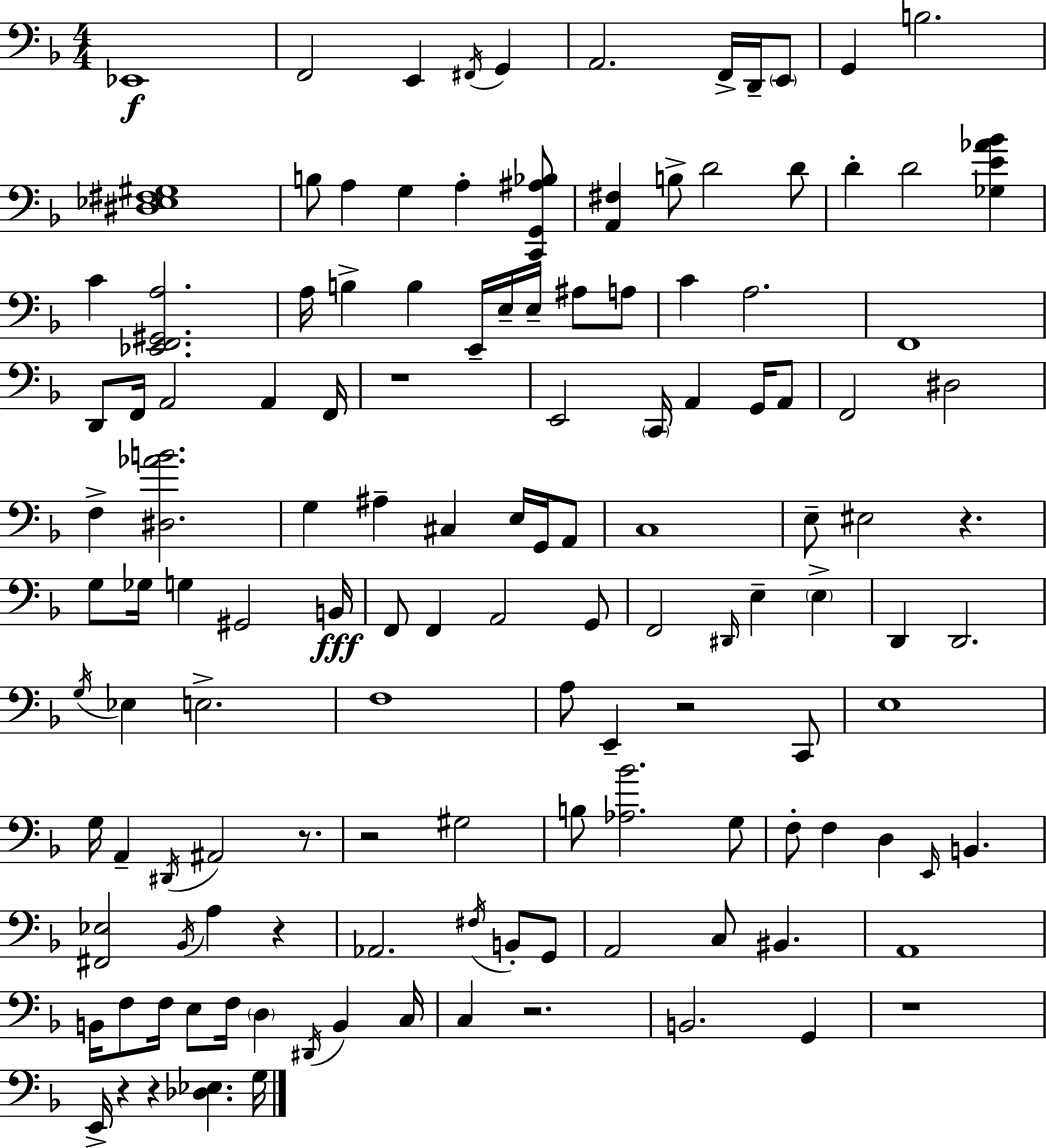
Eb2/w F2/h E2/q {F#2/s} G2/q A2/h. F2/s D2/s E2/e G2/q B3/h. [D#3,Eb3,F#3,G#3]/w B3/e A3/q G3/q A3/q [C2,G2,A#3,Bb3]/e [A2,F#3]/q B3/e D4/h D4/e D4/q D4/h [Gb3,E4,Ab4,Bb4]/q C4/q [Eb2,F2,G#2,A3]/h. A3/s B3/q B3/q E2/s E3/s E3/s A#3/e A3/e C4/q A3/h. F2/w D2/e F2/s A2/h A2/q F2/s R/w E2/h C2/s A2/q G2/s A2/e F2/h D#3/h F3/q [D#3,Ab4,B4]/h. G3/q A#3/q C#3/q E3/s G2/s A2/e C3/w E3/e E#3/h R/q. G3/e Gb3/s G3/q G#2/h B2/s F2/e F2/q A2/h G2/e F2/h {D#2/s} E3/q E3/q D2/q D2/h. {G3/s} Eb3/q E3/h. F3/w A3/e E2/q R/h C2/e E3/w G3/s A2/q {D#2/s} A#2/h R/e. R/h G#3/h B3/e [Ab3,Bb4]/h. G3/e F3/e F3/q D3/q {E2/s} B2/q. [F#2,Eb3]/h {Bb2/s} A3/q R/q Ab2/h. {F#3/s} B2/e G2/e A2/h C3/e B#2/q. A2/w B2/s F3/e F3/s E3/e F3/s D3/q {D#2/s} B2/q C3/s C3/q R/h. B2/h. G2/q R/w E2/s R/q R/q [Db3,Eb3]/q. G3/s